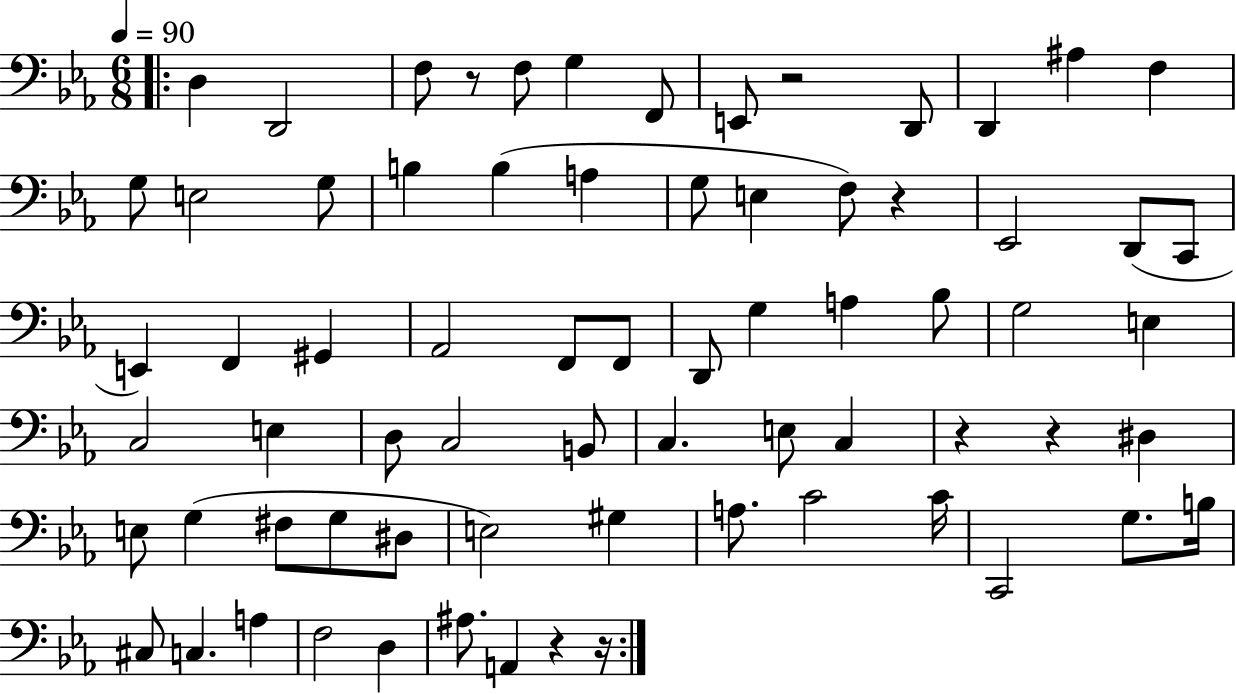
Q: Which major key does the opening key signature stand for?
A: Eb major